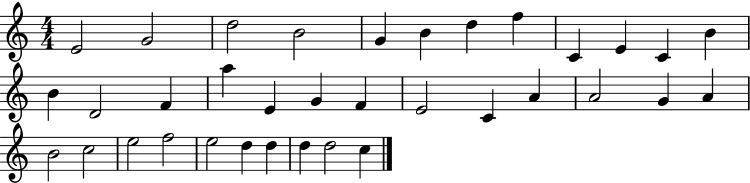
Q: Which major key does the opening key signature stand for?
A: C major